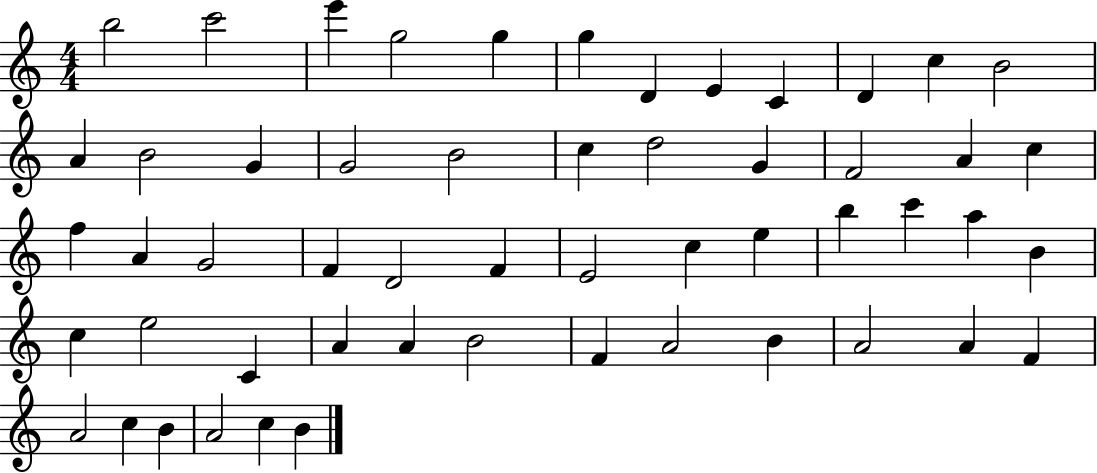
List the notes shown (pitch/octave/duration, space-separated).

B5/h C6/h E6/q G5/h G5/q G5/q D4/q E4/q C4/q D4/q C5/q B4/h A4/q B4/h G4/q G4/h B4/h C5/q D5/h G4/q F4/h A4/q C5/q F5/q A4/q G4/h F4/q D4/h F4/q E4/h C5/q E5/q B5/q C6/q A5/q B4/q C5/q E5/h C4/q A4/q A4/q B4/h F4/q A4/h B4/q A4/h A4/q F4/q A4/h C5/q B4/q A4/h C5/q B4/q